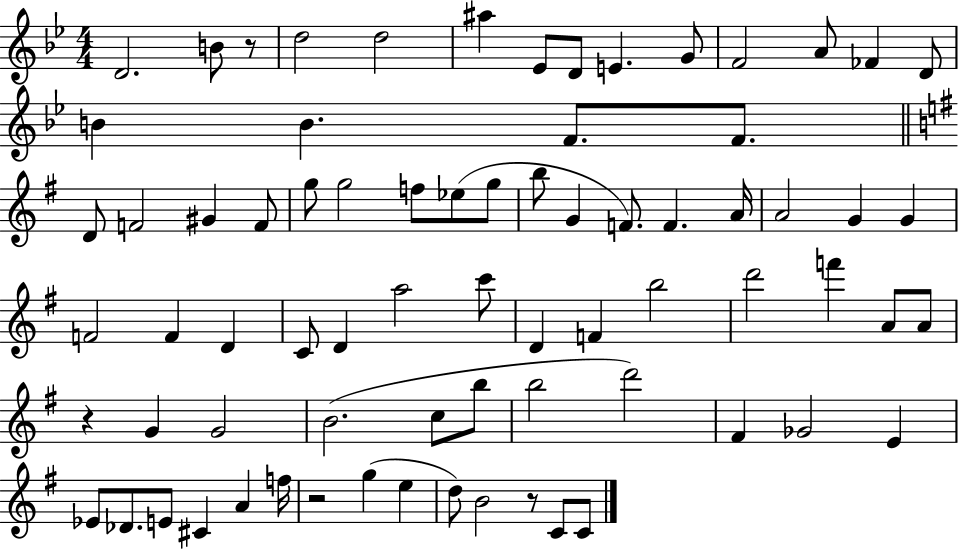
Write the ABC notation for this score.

X:1
T:
M:4/4
L:1/8
K:Bb
D6 =B z | d4 d4 | ^a2 E D =E3 G | F4 A _F2 D |
=B2 =B3 F3/2 F3/2 ||
K:G
D =F4 ^G2 =F | g g4 =f (_e g | b G2 =F3/2) =F3 A/2 | A4 G2 G2 |
=F4 =F2 D2 | C D2 a4 c' | D2 =F2 b4 | d'4 =f'2 A A |
z2 G2 G4 | (B6 c b | b4 d'4) | F2 _G4 E2 |
_E _D3/2 =E ^C2 A2 =f/2 | z4 (g2 e2 | d) B4 z C C |]